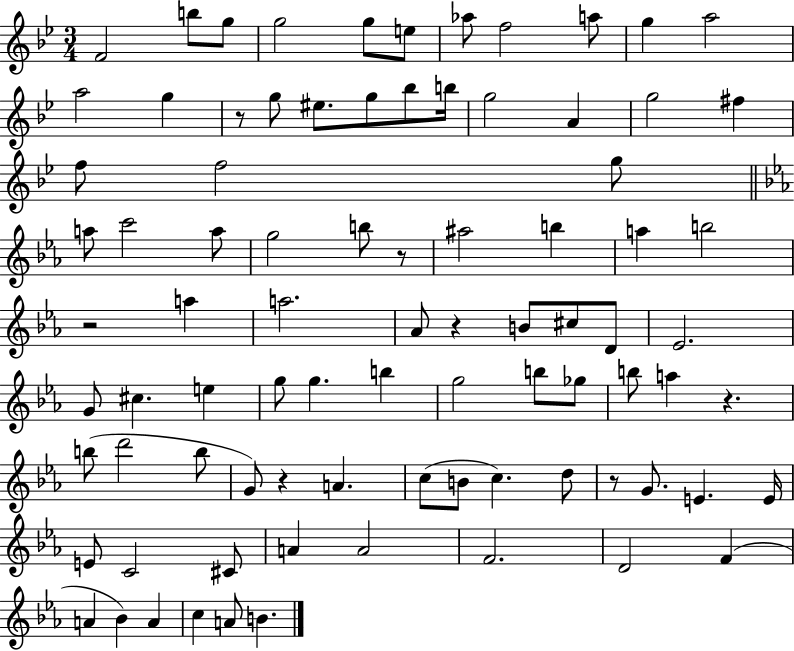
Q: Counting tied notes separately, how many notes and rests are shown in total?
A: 85